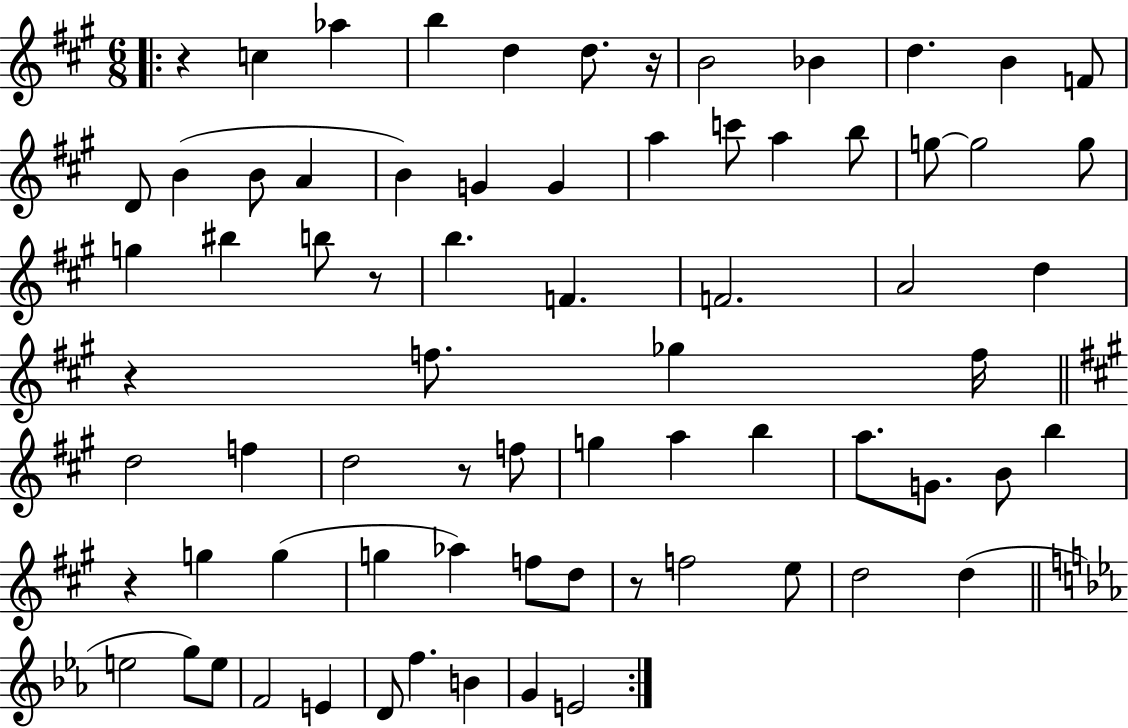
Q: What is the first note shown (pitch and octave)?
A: C5